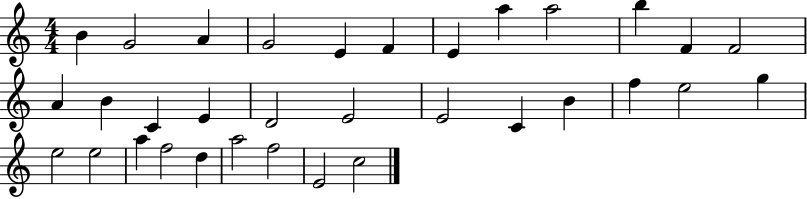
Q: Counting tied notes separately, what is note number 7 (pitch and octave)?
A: E4